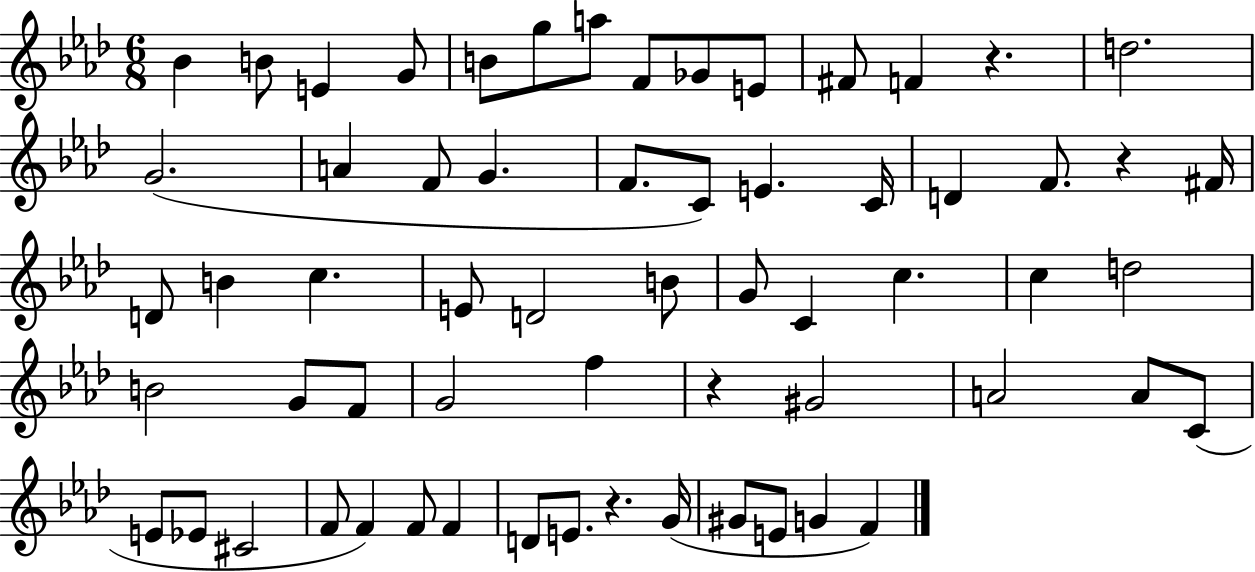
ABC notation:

X:1
T:
M:6/8
L:1/8
K:Ab
B2 =B =E2 G | =B g =a F _G =E | ^F =F2 z3 | =d6 |
(G6 | =A2 F G3 | F3/2 C) =E3 C/2 | =D2 F3/2 z2 ^F/2 |
=D =B2 c3 | =E =D4 =B | G C2 c3 | c2 =d4 |
=B4 G F | G4 f2 | z2 ^G4 | =A4 =A (C |
=E _E ^C4 | F F2) F F2 | =D =E3/2 z3 (G/2 | ^G =E =G2 F2) |]